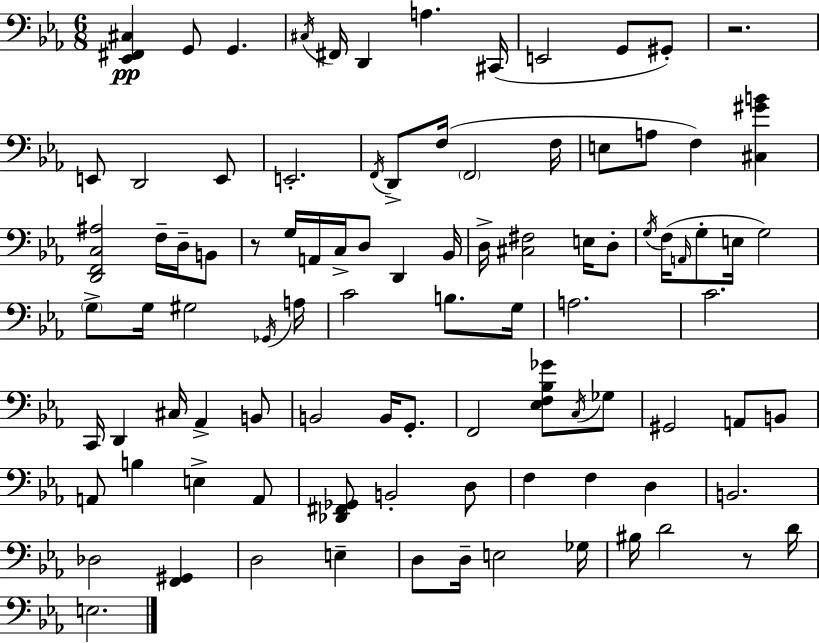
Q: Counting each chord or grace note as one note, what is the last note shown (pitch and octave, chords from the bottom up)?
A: E3